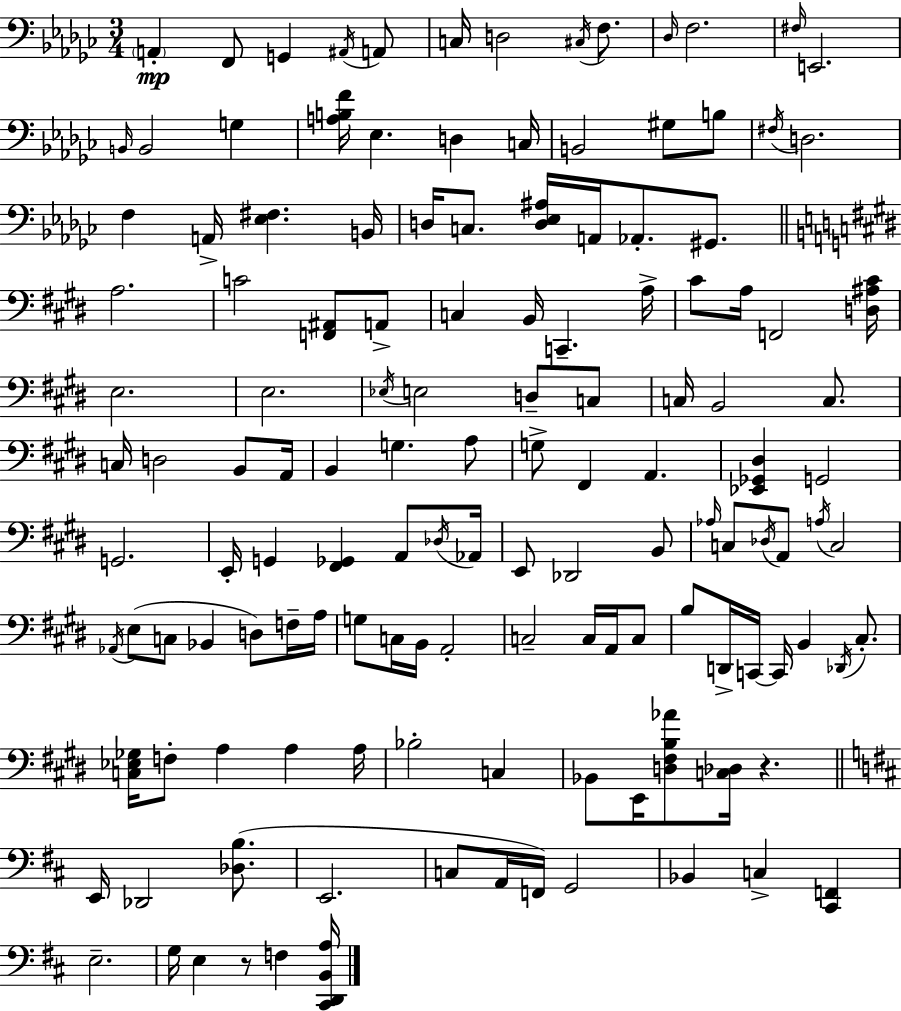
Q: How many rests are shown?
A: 2